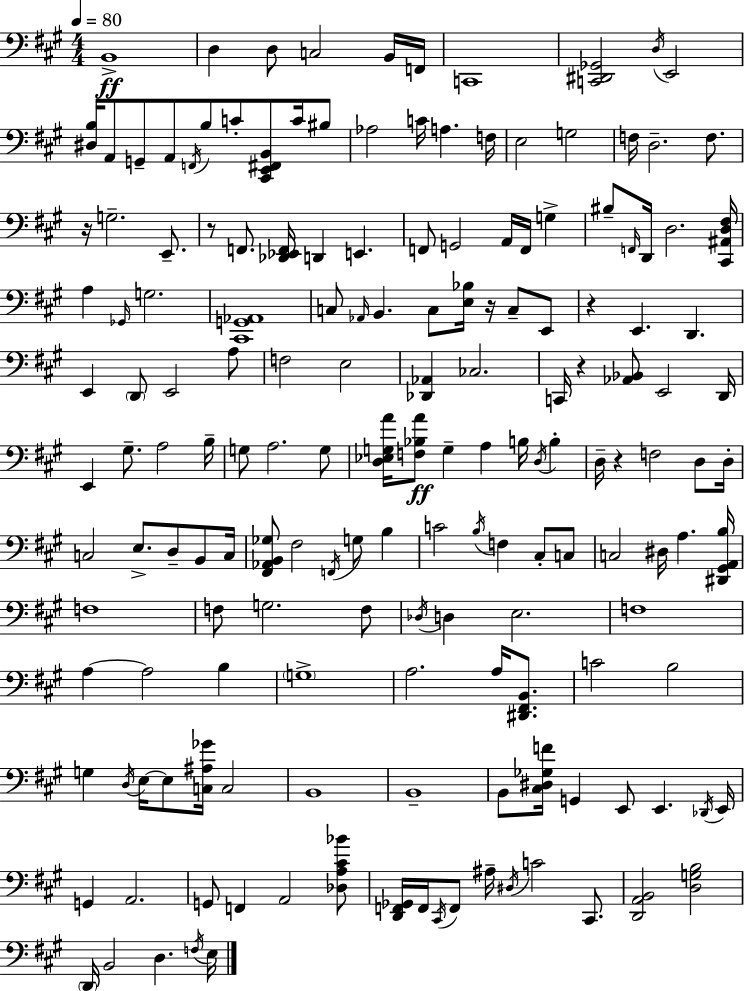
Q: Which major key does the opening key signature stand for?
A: A major